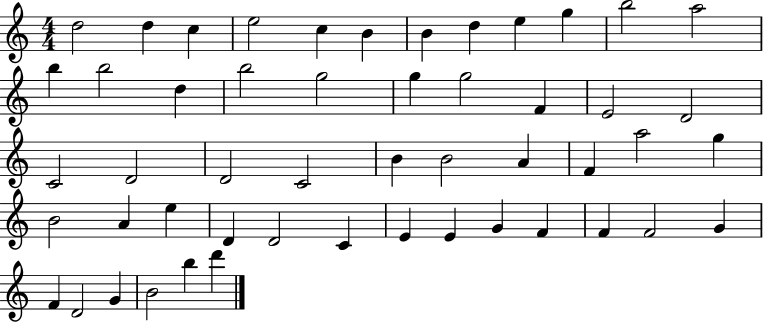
X:1
T:
M:4/4
L:1/8
K:C
d4 d2 c2 | e4 c2 B2 | B2 d2 e2 g2 | b4 a4 |
b2 b4 d2 | b4 g4 | g2 g4 F2 | E4 D4 |
C4 D4 | D4 C4 | B2 B4 A2 | F2 a4 g2 |
B4 A2 e2 | D2 D4 C2 | E2 E2 G2 F2 | F2 F4 G2 |
F2 D4 G2 | B4 b2 d'2 |]